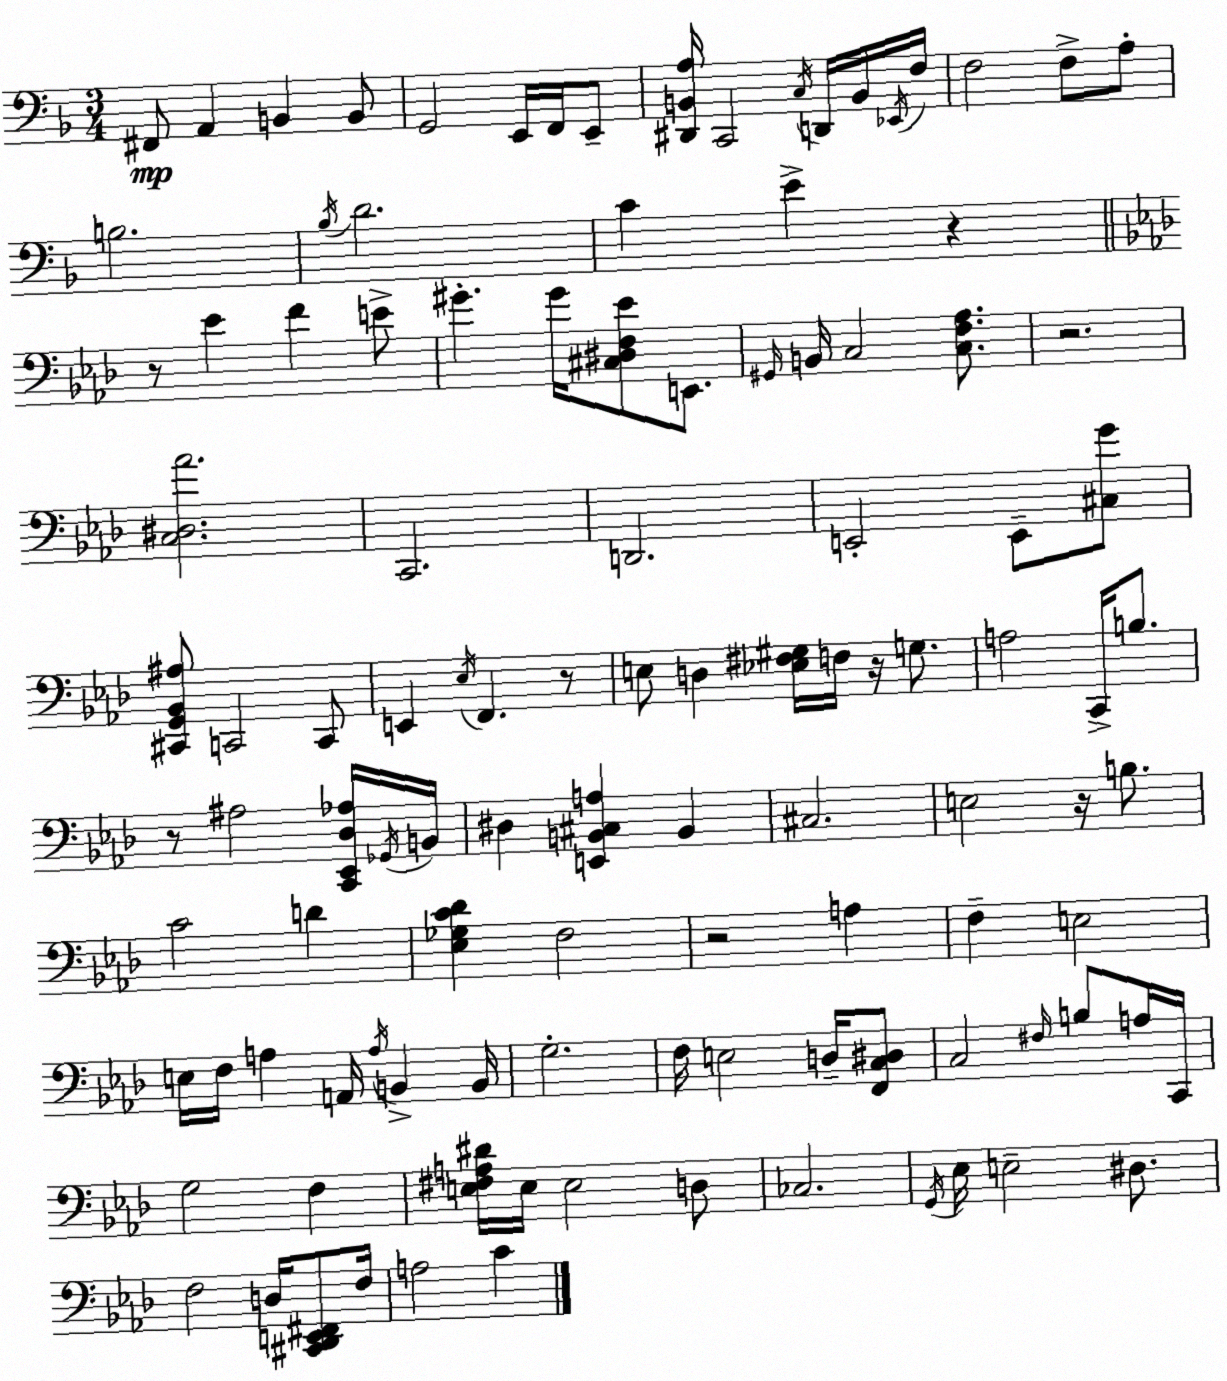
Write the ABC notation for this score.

X:1
T:
M:3/4
L:1/8
K:Dm clef=bass
!mp!^F,, A,,2 =B,,2 =B,, | G,,4 E,,/2 F,,/2 !tenuto!E,, | [^D,,=B,,A,]/2 C,,4 {/C,/2} =D,,/2 =B,,/2 {/_E,,/2} F,/2 | F,4 !accent!F, .A, |
=B,6 | {/B,/2} D6 | C2 !accent!E2 z2 ||
K:Ab clef=bass
z E2 F2 !accent!=E | .^G3 ^G/2 [^C,^D,F,E] =E,,3/2 | {^G,,/2} =B,,/2 C,4 [C,F,A,]3/2 | z6 |
[C,^D,A]6 | C,,6 | =D,,6 | .=E,,4 !tenuto!=E,, [^C,G] |
[^C,,G,,B,,^A,] =C,,4 =C,, | =E,,2 {/_E,/2} F,,3 z | =E, =D,2 [_E,^F,^G,]/2 =F,/2 z/2 =G,3/2 | =A,4 !accent!C,,/2 =B,3/2 |
z ^A,4 [C,,E,,D,_A,]/2 {/_G,,/2} =B,,/2 | ^D,2 [=E,,=B,,^C,=A,]2 =B,,2 | ^C,6 | =E,4 z/2 =B,3/2 |
C4 =D2 | [E,_G,CD]2 F,4 | z4 =A,2 | !tenuto!F,2 =E,4 |
=E,/2 F,/2 =A,2 =A,,/2 {/=A,/2} !accent!=B,,2 =B,,/2 | .G,6 | F,/2 =E,4 !tenuto!=D,/2 [F,,C,^D,] | C,4 {^F,/2} =B, =A,/2 C,,/2 |
G,4 F,2 | [=E,^F,=A,^D]/2 =E,/2 =E,4 =D, | _C,6 | {/G,,/2} E,/2 !tenuto!=E,4 ^D,3/2 |
F,4 =D,/2 [^C,,_D,,=E,,^F,,] =F,/2 | =A,4 C2 |]